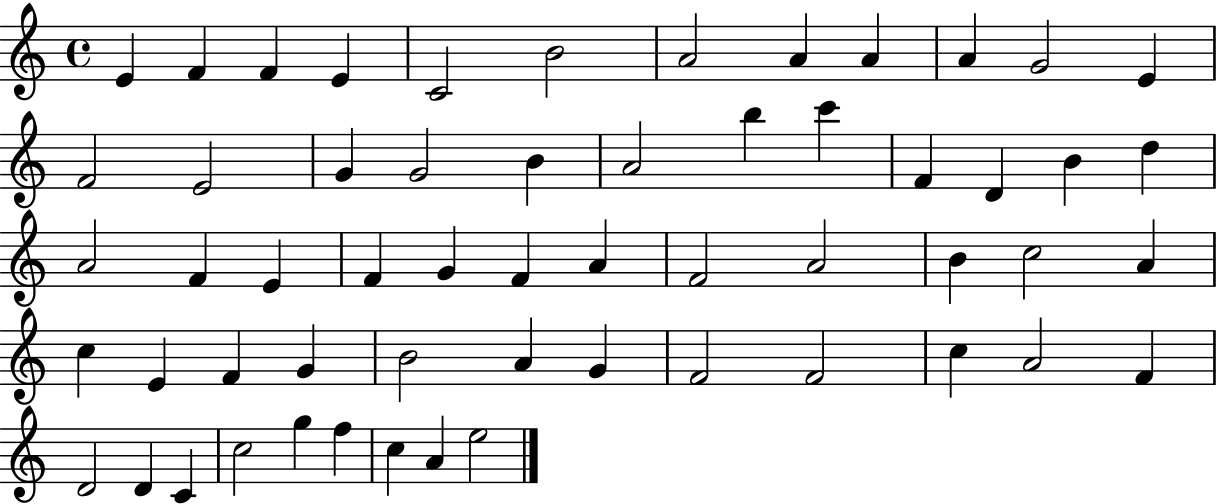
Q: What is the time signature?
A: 4/4